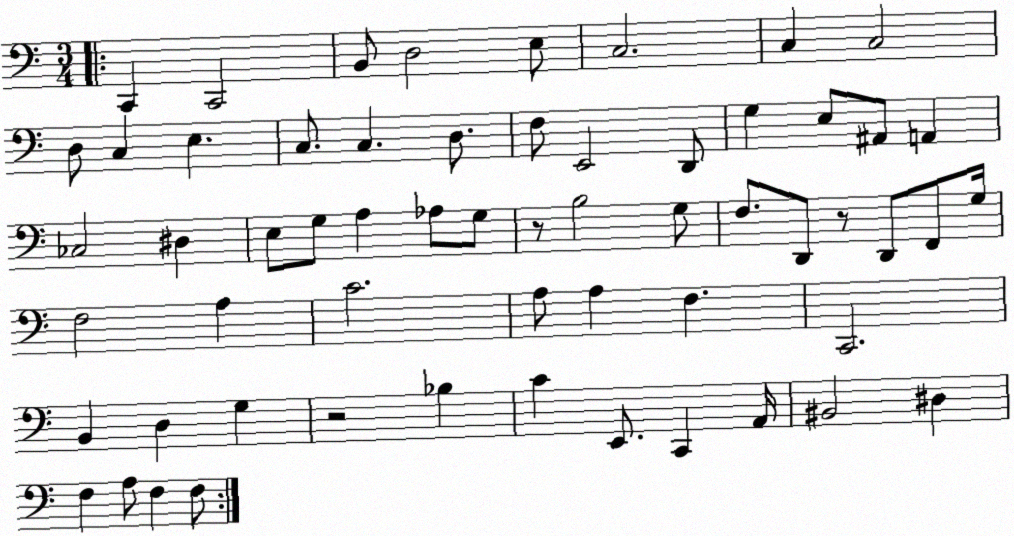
X:1
T:
M:3/4
L:1/8
K:C clef=bass
|: C,,2 C,,4 | B,, D,4 E, | C,6 | C,2 C,4 |
D, C,2 E,3 | C,3/2 C,3 D,3/2 | F, E,,4 D,, | G,2 E, ^A,, =A,,2 |
_C,4 ^D,2 | E, G, A,2 _A, G, | z B,4 G, | F,3/2 D,, z D,, F,, G,/2 |
F,4 A,2 | C6 | A, A,2 F,3 | C,,6 |
B,,2 D,2 G,2 | z4 _B,2 | C2 E,,3/2 C,,2 A,,/2 | ^B,,4 ^D,2 |
F,2 A, F,2 F, :|